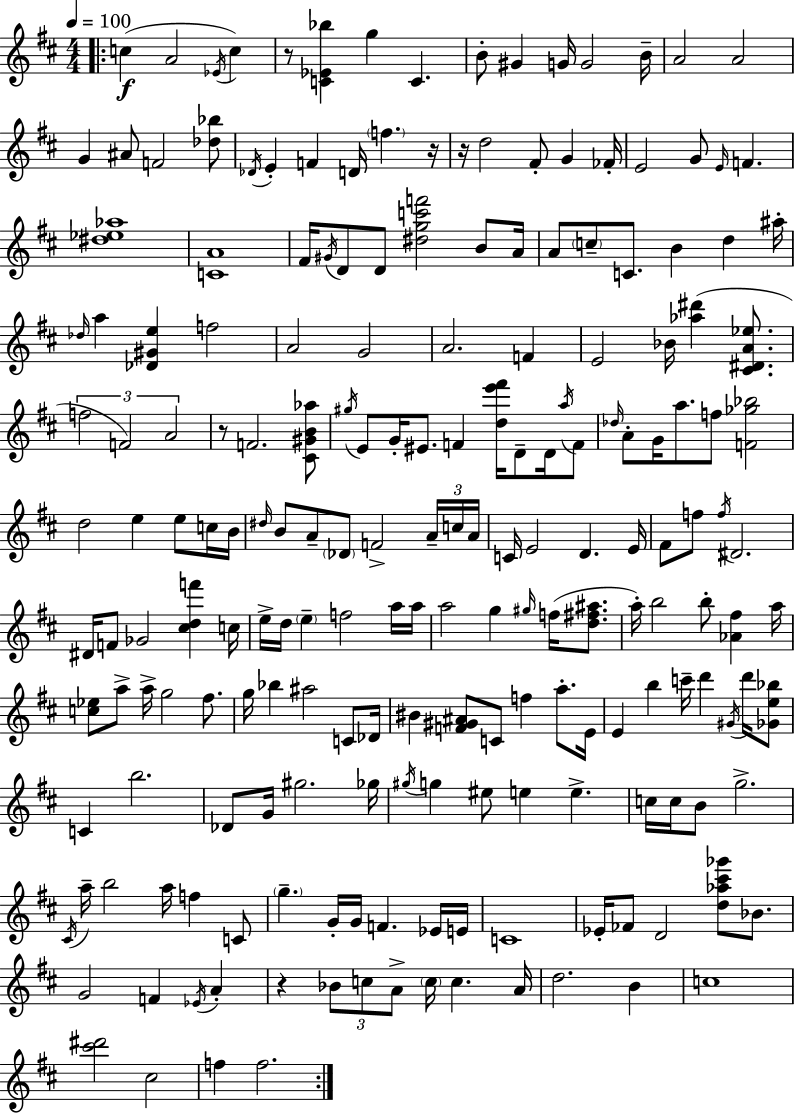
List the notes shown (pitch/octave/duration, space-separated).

C5/q A4/h {Eb4/s} C5/q R/e [C4,Eb4,Bb5]/q G5/q C4/q. B4/e G#4/q G4/s G4/h B4/s A4/h A4/h G4/q A#4/e F4/h [Db5,Bb5]/e {Db4/s} E4/q F4/q D4/s F5/q. R/s R/s D5/h F#4/e G4/q Fb4/s E4/h G4/e {E4/s} F4/q. [D#5,Eb5,Ab5]/w [C4,A4]/w F#4/s {G#4/s} D4/e D4/e [D#5,G5,C6,F6]/h B4/e A4/s A4/e C5/e C4/e. B4/q D5/q A#5/s {Db5/s} A5/q [Db4,G#4,E5]/q F5/h A4/h G4/h A4/h. F4/q E4/h Bb4/s [Ab5,D#6]/q [C#4,D#4,A4,Eb5]/e. 3(F5/h F4/h A4/h) R/e F4/h. [C#4,G#4,B4,Ab5]/e {G#5/s} E4/e G4/s E#4/e. F4/q [D5,E6,F#6]/s D4/e D4/s {A5/s} F4/e {Db5/s} A4/e G4/s A5/e. F5/e [F4,Gb5,Bb5]/h D5/h E5/q E5/e C5/s B4/s {D#5/s} B4/e A4/e Db4/e F4/h 3(A4/s C5/s A4/s) C4/s E4/h D4/q. E4/s F#4/e F5/e {F5/s} D#4/h. D#4/s F4/e Gb4/h [C#5,D5,F6]/q C5/s E5/s D5/s E5/q F5/h A5/s A5/s A5/h G5/q {G#5/s} F5/s [D5,F#5,A#5]/e. A5/s B5/h B5/e [Ab4,F#5]/q A5/s [C5,Eb5]/e A5/e A5/s G5/h F#5/e. G5/s Bb5/q A#5/h C4/e Db4/s B#4/q [F4,G#4,A#4]/e C4/e F5/q A5/e. E4/s E4/q B5/q C6/s D6/q {G#4/s} D6/s [Gb4,E5,Bb5]/e C4/q B5/h. Db4/e G4/s G#5/h. Gb5/s {G#5/s} G5/q E#5/e E5/q E5/q. C5/s C5/s B4/e G5/h. {C#4/s} A5/s B5/h A5/s F5/q C4/e G5/q. G4/s G4/s F4/q. Eb4/s E4/s C4/w Eb4/s Fb4/e D4/h [D5,Ab5,C#6,Gb6]/e Bb4/e. G4/h F4/q {Eb4/s} A4/q R/q 3(Bb4/e C5/e A4/e) C5/s C5/q. A4/s D5/h. B4/q C5/w [C#6,D#6]/h C#5/h F5/q F5/h.